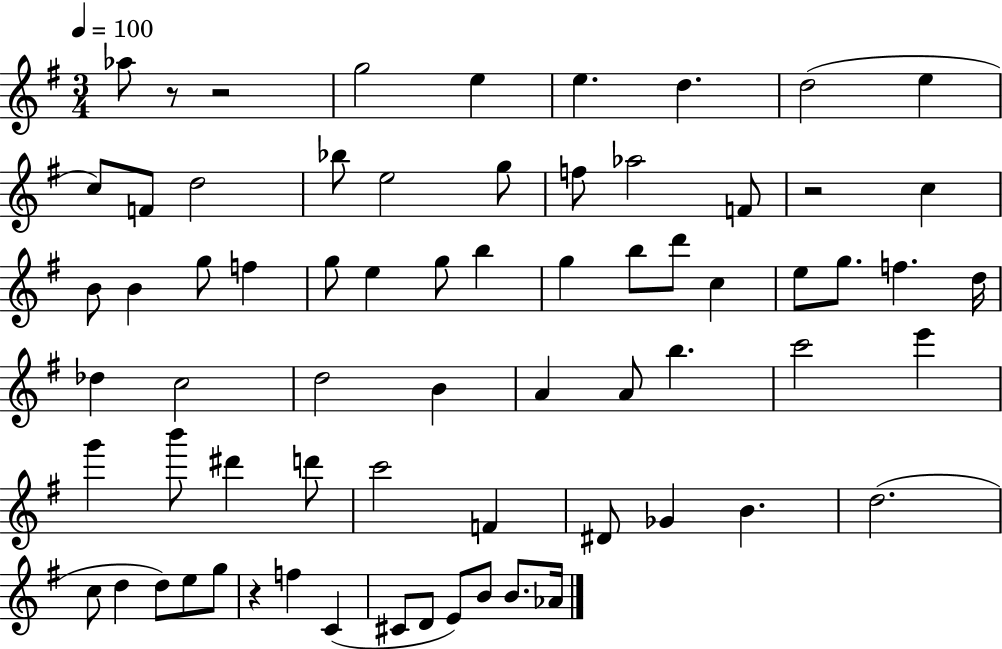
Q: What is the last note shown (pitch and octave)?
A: Ab4